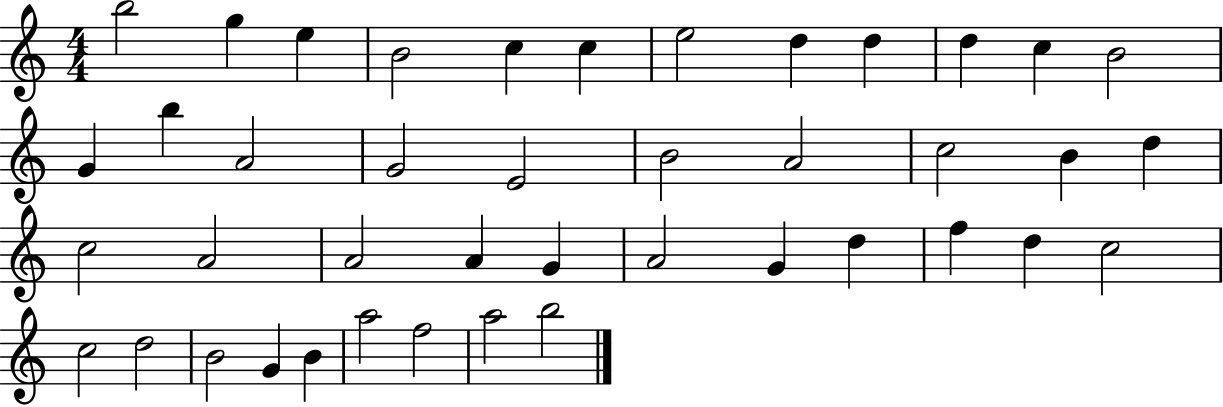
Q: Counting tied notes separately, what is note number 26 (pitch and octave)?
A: A4